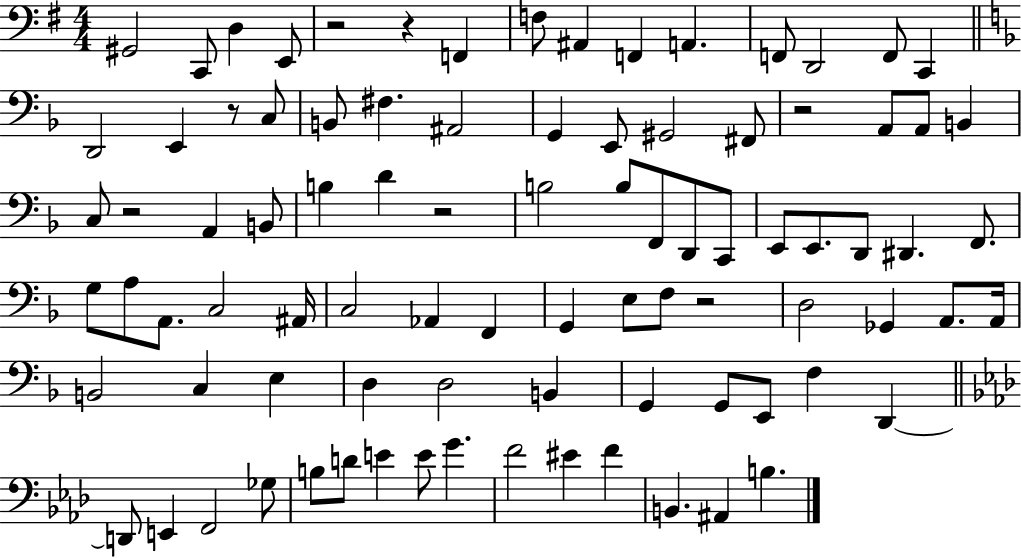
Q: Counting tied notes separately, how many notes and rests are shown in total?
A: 89